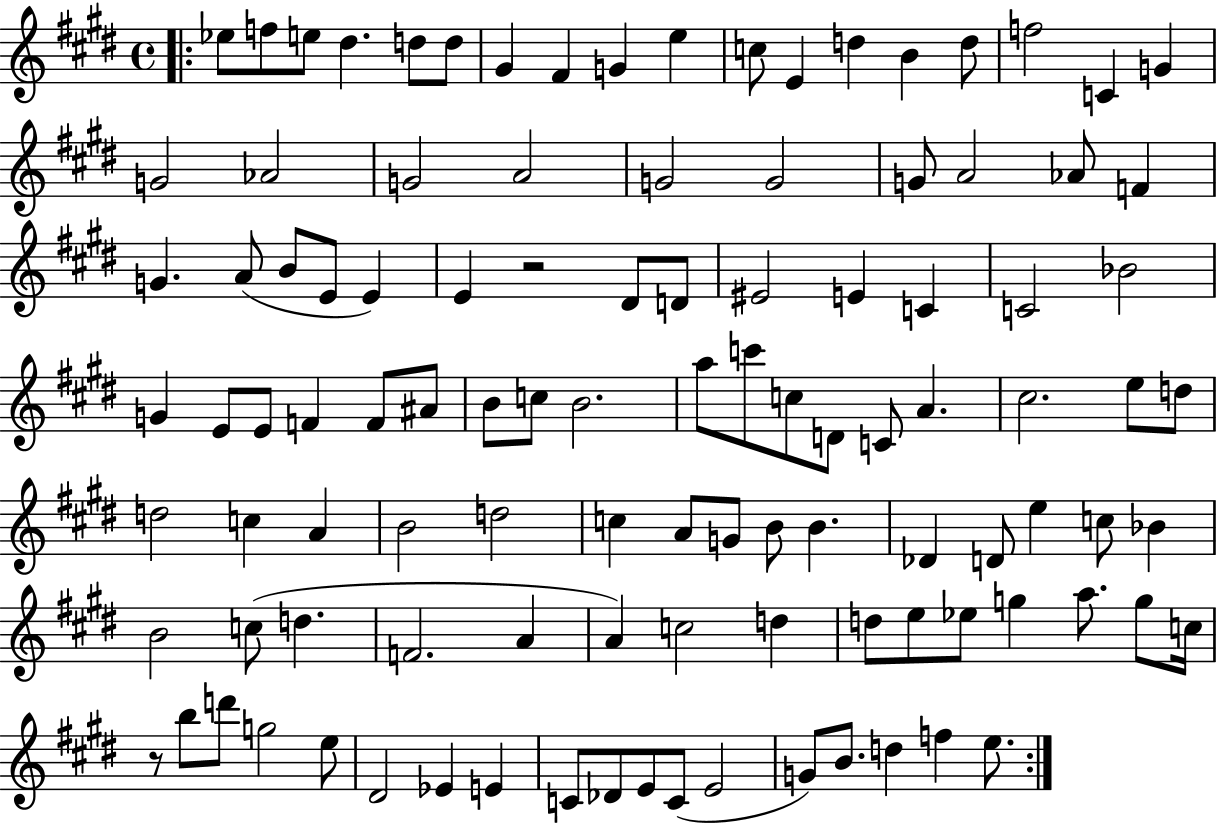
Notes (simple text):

Eb5/e F5/e E5/e D#5/q. D5/e D5/e G#4/q F#4/q G4/q E5/q C5/e E4/q D5/q B4/q D5/e F5/h C4/q G4/q G4/h Ab4/h G4/h A4/h G4/h G4/h G4/e A4/h Ab4/e F4/q G4/q. A4/e B4/e E4/e E4/q E4/q R/h D#4/e D4/e E#4/h E4/q C4/q C4/h Bb4/h G4/q E4/e E4/e F4/q F4/e A#4/e B4/e C5/e B4/h. A5/e C6/e C5/e D4/e C4/e A4/q. C#5/h. E5/e D5/e D5/h C5/q A4/q B4/h D5/h C5/q A4/e G4/e B4/e B4/q. Db4/q D4/e E5/q C5/e Bb4/q B4/h C5/e D5/q. F4/h. A4/q A4/q C5/h D5/q D5/e E5/e Eb5/e G5/q A5/e. G5/e C5/s R/e B5/e D6/e G5/h E5/e D#4/h Eb4/q E4/q C4/e Db4/e E4/e C4/e E4/h G4/e B4/e. D5/q F5/q E5/e.